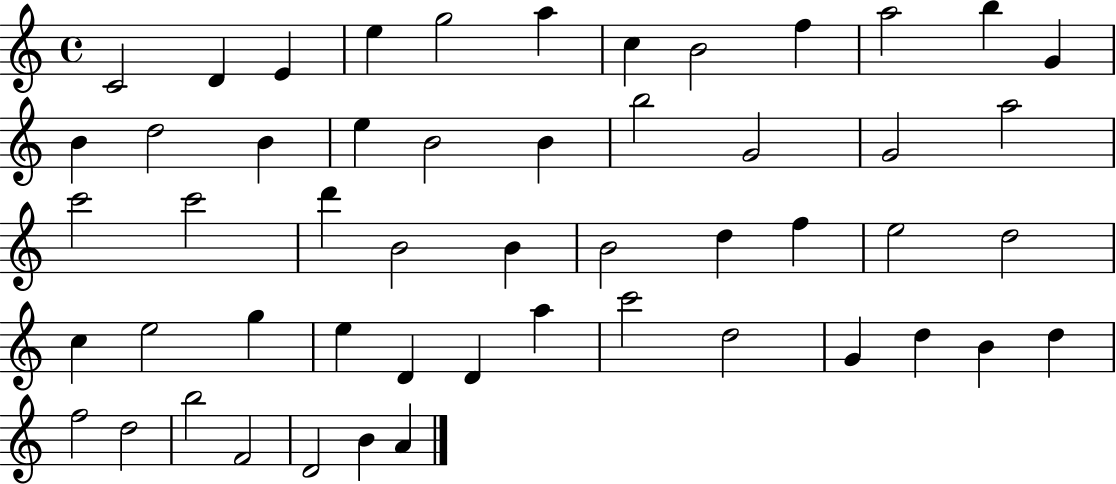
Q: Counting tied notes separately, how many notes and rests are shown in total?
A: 52